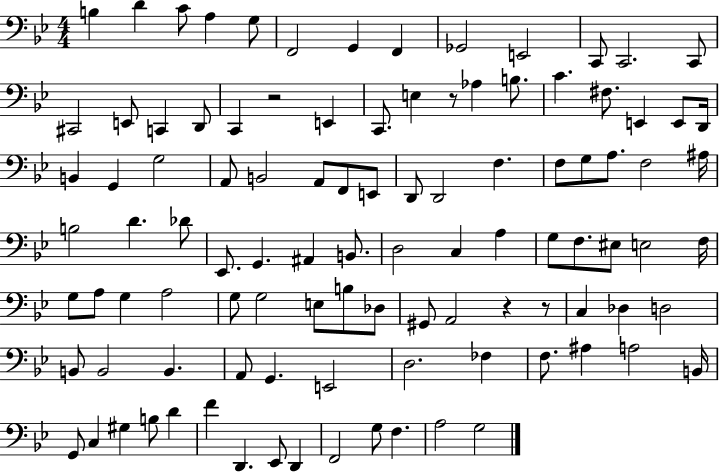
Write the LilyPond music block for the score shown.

{
  \clef bass
  \numericTimeSignature
  \time 4/4
  \key bes \major
  b4 d'4 c'8 a4 g8 | f,2 g,4 f,4 | ges,2 e,2 | c,8 c,2. c,8 | \break cis,2 e,8 c,4 d,8 | c,4 r2 e,4 | c,8. e4 r8 aes4 b8. | c'4. fis8. e,4 e,8 d,16 | \break b,4 g,4 g2 | a,8 b,2 a,8 f,8 e,8 | d,8 d,2 f4. | f8 g8 a8. f2 ais16 | \break b2 d'4. des'8 | ees,8. g,4. ais,4 b,8. | d2 c4 a4 | g8 f8. eis8 e2 f16 | \break g8 a8 g4 a2 | g8 g2 e8 b8 des8 | gis,8 a,2 r4 r8 | c4 des4 d2 | \break b,8 b,2 b,4. | a,8 g,4. e,2 | d2. fes4 | f8. ais4 a2 b,16 | \break g,8 c4 gis4 b8 d'4 | f'4 d,4. ees,8 d,4 | f,2 g8 f4. | a2 g2 | \break \bar "|."
}